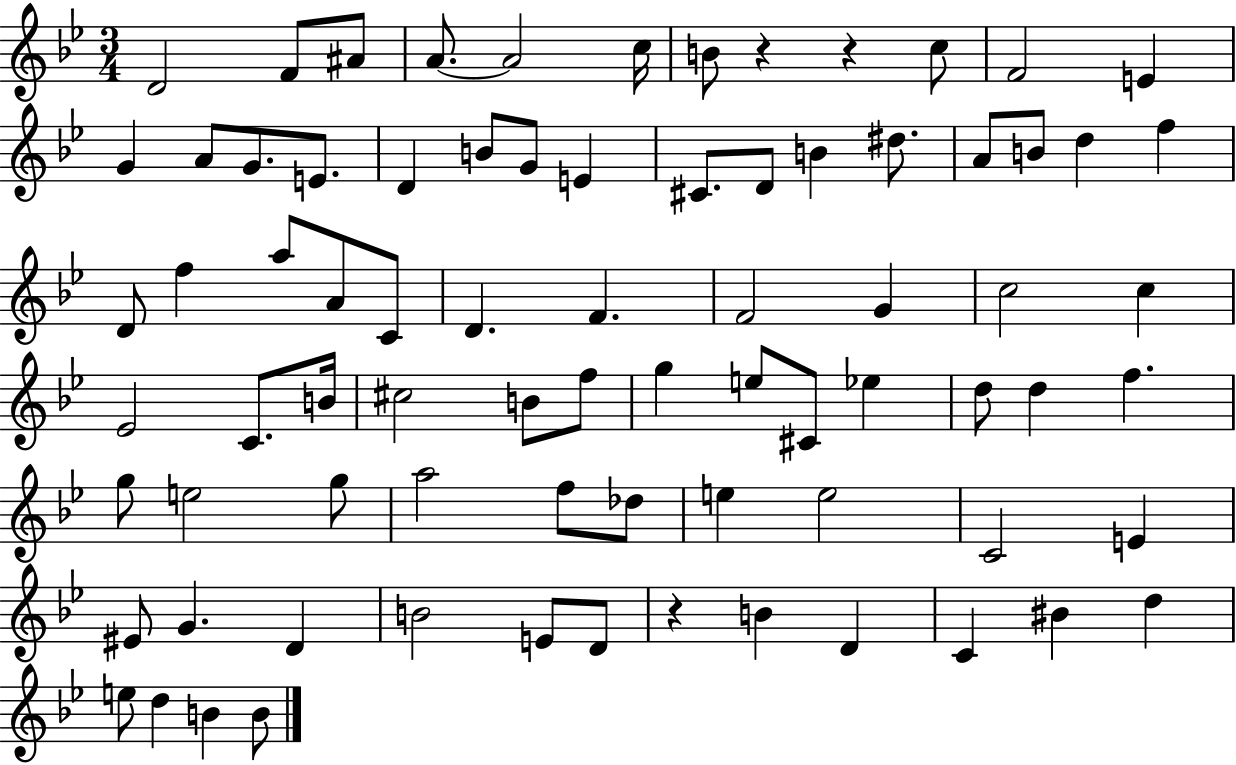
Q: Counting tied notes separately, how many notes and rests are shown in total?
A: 78